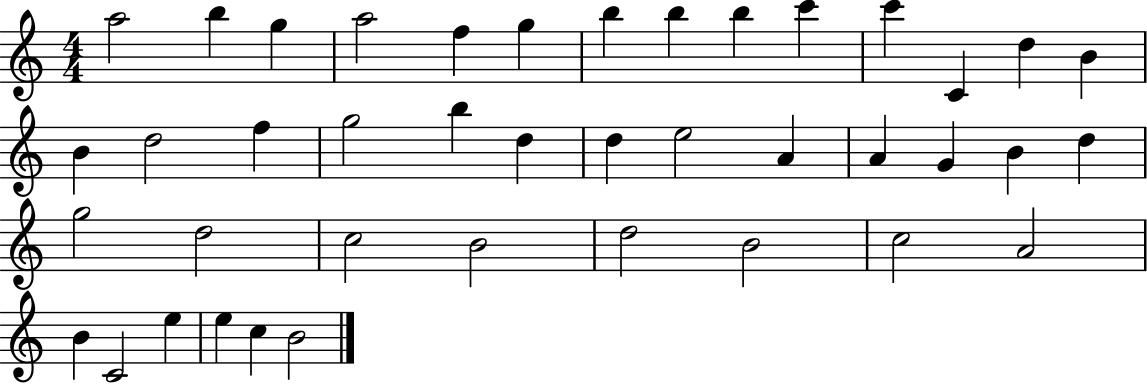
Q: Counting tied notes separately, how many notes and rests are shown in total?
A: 41